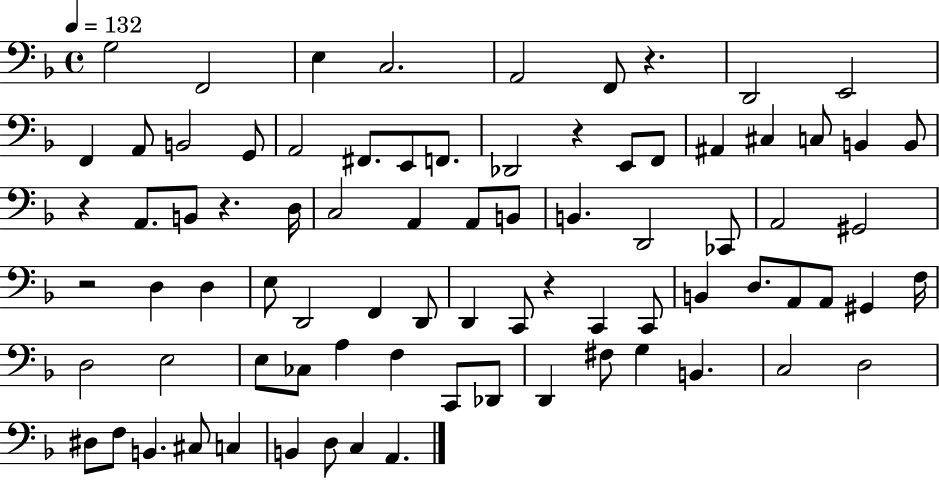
X:1
T:
M:C
L:1/8
Q:1/4=132
K:F clef=bass
G,4 F,,4 | E,2 C,6 | A,,4 F,, z3 | D,,4 E,,4 |
F,,2 A,, =B,,4 G,, | A,,4 ^F,,3/2 E,, =F,,3/2 | _D,,4 z2 E,, F,, | ^A,,2 ^C,2 =C, =B,,2 =B,, |
z2 A,,3/2 =B,, z3 D,/2 | C,4 A,,2 A,, =B,, | =B,,3 D,,4 _C,, | A,,4 ^G,,4 |
z4 D,2 D,2 | E, D,,4 F,,2 D,, | D,,2 C,, z2 C,,2 C,, | =B,,2 D,3/2 A,, A,, ^G,,2 F,/2 |
D,4 E,4 | E, _C, A,2 F,2 =C,, _D,, | D,,2 ^F, G,2 =B,,3 | C,4 D,4 |
^D, F, =B,,3 ^C, =C,2 | =B,,2 D, C,2 A,,3 |]